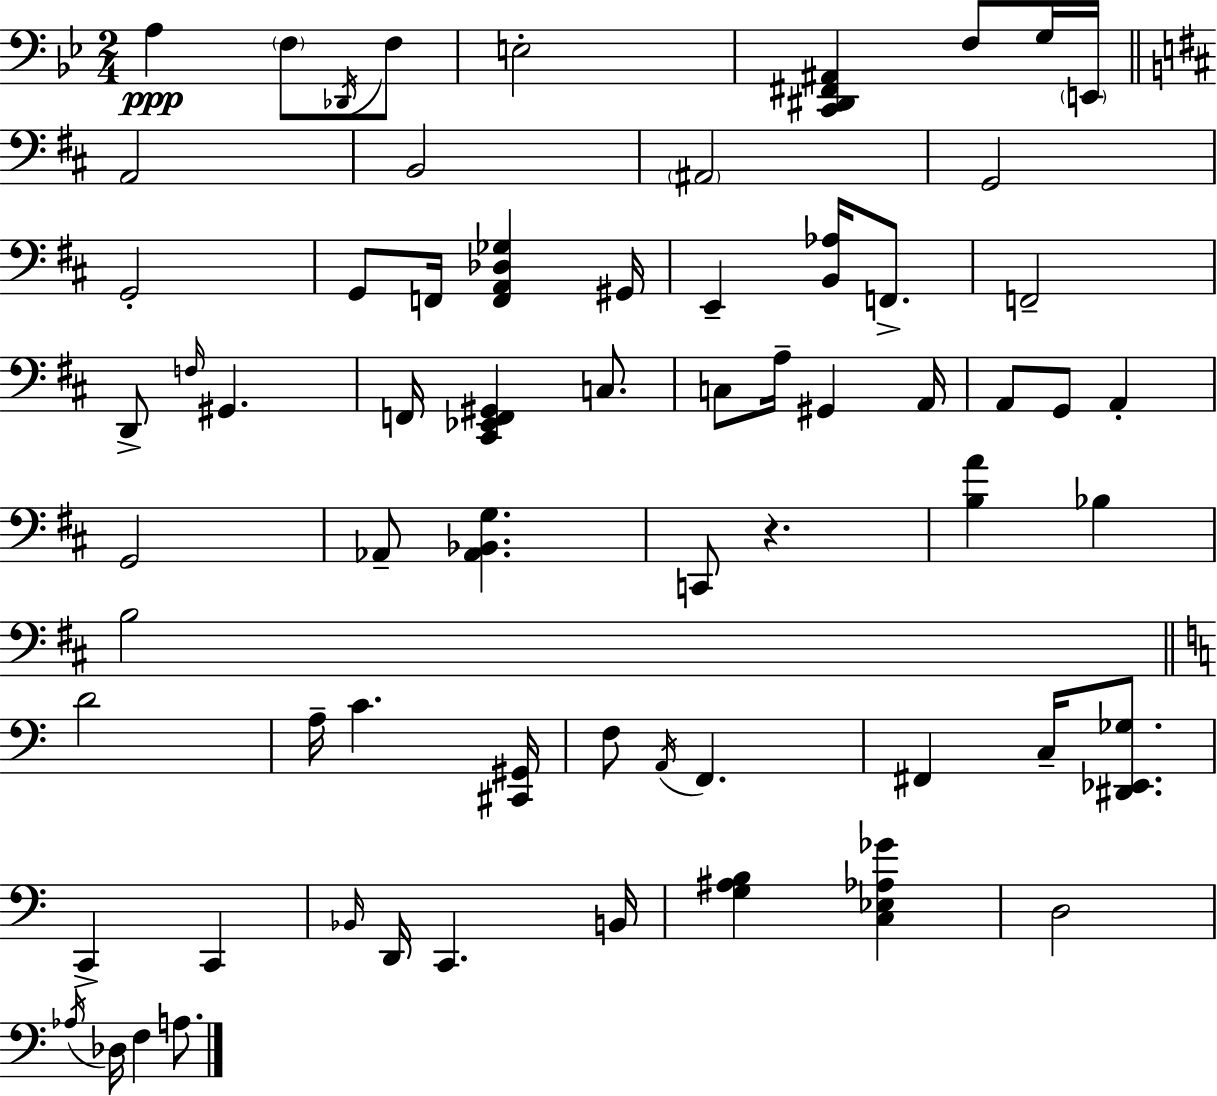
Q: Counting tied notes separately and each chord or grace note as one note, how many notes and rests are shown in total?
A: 66